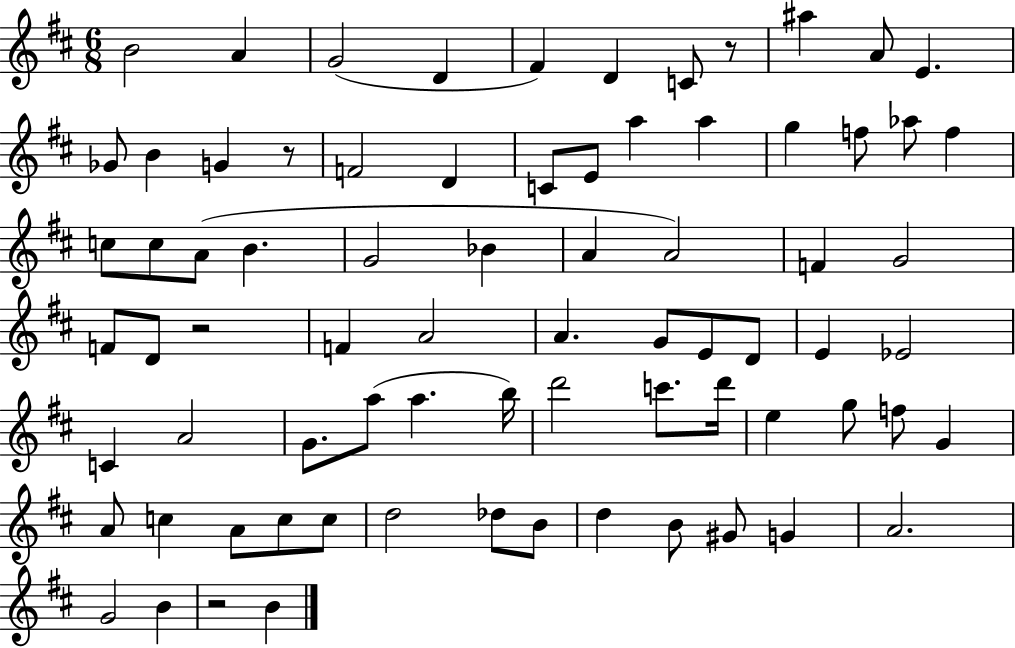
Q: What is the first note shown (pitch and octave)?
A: B4